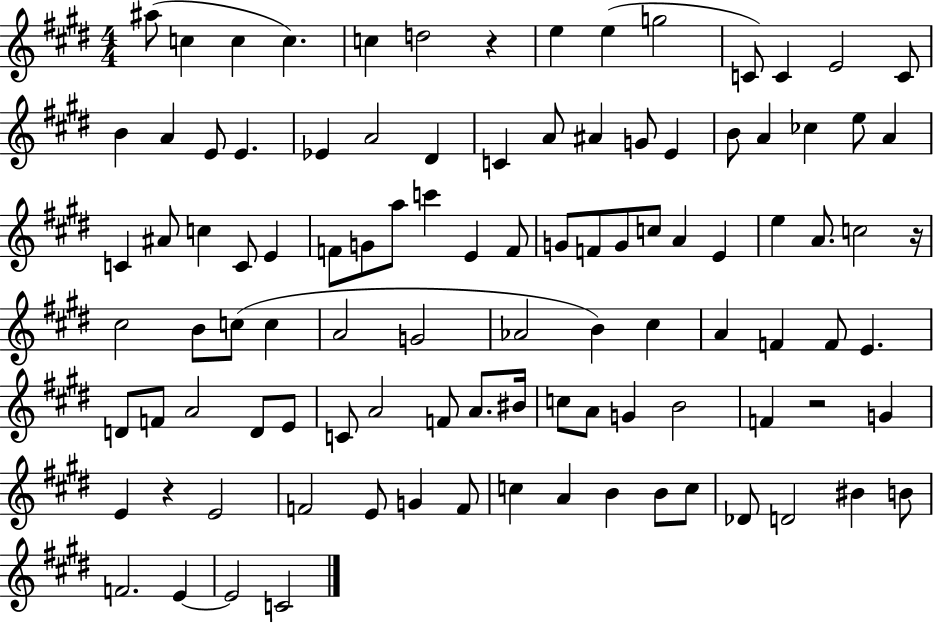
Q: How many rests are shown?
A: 4